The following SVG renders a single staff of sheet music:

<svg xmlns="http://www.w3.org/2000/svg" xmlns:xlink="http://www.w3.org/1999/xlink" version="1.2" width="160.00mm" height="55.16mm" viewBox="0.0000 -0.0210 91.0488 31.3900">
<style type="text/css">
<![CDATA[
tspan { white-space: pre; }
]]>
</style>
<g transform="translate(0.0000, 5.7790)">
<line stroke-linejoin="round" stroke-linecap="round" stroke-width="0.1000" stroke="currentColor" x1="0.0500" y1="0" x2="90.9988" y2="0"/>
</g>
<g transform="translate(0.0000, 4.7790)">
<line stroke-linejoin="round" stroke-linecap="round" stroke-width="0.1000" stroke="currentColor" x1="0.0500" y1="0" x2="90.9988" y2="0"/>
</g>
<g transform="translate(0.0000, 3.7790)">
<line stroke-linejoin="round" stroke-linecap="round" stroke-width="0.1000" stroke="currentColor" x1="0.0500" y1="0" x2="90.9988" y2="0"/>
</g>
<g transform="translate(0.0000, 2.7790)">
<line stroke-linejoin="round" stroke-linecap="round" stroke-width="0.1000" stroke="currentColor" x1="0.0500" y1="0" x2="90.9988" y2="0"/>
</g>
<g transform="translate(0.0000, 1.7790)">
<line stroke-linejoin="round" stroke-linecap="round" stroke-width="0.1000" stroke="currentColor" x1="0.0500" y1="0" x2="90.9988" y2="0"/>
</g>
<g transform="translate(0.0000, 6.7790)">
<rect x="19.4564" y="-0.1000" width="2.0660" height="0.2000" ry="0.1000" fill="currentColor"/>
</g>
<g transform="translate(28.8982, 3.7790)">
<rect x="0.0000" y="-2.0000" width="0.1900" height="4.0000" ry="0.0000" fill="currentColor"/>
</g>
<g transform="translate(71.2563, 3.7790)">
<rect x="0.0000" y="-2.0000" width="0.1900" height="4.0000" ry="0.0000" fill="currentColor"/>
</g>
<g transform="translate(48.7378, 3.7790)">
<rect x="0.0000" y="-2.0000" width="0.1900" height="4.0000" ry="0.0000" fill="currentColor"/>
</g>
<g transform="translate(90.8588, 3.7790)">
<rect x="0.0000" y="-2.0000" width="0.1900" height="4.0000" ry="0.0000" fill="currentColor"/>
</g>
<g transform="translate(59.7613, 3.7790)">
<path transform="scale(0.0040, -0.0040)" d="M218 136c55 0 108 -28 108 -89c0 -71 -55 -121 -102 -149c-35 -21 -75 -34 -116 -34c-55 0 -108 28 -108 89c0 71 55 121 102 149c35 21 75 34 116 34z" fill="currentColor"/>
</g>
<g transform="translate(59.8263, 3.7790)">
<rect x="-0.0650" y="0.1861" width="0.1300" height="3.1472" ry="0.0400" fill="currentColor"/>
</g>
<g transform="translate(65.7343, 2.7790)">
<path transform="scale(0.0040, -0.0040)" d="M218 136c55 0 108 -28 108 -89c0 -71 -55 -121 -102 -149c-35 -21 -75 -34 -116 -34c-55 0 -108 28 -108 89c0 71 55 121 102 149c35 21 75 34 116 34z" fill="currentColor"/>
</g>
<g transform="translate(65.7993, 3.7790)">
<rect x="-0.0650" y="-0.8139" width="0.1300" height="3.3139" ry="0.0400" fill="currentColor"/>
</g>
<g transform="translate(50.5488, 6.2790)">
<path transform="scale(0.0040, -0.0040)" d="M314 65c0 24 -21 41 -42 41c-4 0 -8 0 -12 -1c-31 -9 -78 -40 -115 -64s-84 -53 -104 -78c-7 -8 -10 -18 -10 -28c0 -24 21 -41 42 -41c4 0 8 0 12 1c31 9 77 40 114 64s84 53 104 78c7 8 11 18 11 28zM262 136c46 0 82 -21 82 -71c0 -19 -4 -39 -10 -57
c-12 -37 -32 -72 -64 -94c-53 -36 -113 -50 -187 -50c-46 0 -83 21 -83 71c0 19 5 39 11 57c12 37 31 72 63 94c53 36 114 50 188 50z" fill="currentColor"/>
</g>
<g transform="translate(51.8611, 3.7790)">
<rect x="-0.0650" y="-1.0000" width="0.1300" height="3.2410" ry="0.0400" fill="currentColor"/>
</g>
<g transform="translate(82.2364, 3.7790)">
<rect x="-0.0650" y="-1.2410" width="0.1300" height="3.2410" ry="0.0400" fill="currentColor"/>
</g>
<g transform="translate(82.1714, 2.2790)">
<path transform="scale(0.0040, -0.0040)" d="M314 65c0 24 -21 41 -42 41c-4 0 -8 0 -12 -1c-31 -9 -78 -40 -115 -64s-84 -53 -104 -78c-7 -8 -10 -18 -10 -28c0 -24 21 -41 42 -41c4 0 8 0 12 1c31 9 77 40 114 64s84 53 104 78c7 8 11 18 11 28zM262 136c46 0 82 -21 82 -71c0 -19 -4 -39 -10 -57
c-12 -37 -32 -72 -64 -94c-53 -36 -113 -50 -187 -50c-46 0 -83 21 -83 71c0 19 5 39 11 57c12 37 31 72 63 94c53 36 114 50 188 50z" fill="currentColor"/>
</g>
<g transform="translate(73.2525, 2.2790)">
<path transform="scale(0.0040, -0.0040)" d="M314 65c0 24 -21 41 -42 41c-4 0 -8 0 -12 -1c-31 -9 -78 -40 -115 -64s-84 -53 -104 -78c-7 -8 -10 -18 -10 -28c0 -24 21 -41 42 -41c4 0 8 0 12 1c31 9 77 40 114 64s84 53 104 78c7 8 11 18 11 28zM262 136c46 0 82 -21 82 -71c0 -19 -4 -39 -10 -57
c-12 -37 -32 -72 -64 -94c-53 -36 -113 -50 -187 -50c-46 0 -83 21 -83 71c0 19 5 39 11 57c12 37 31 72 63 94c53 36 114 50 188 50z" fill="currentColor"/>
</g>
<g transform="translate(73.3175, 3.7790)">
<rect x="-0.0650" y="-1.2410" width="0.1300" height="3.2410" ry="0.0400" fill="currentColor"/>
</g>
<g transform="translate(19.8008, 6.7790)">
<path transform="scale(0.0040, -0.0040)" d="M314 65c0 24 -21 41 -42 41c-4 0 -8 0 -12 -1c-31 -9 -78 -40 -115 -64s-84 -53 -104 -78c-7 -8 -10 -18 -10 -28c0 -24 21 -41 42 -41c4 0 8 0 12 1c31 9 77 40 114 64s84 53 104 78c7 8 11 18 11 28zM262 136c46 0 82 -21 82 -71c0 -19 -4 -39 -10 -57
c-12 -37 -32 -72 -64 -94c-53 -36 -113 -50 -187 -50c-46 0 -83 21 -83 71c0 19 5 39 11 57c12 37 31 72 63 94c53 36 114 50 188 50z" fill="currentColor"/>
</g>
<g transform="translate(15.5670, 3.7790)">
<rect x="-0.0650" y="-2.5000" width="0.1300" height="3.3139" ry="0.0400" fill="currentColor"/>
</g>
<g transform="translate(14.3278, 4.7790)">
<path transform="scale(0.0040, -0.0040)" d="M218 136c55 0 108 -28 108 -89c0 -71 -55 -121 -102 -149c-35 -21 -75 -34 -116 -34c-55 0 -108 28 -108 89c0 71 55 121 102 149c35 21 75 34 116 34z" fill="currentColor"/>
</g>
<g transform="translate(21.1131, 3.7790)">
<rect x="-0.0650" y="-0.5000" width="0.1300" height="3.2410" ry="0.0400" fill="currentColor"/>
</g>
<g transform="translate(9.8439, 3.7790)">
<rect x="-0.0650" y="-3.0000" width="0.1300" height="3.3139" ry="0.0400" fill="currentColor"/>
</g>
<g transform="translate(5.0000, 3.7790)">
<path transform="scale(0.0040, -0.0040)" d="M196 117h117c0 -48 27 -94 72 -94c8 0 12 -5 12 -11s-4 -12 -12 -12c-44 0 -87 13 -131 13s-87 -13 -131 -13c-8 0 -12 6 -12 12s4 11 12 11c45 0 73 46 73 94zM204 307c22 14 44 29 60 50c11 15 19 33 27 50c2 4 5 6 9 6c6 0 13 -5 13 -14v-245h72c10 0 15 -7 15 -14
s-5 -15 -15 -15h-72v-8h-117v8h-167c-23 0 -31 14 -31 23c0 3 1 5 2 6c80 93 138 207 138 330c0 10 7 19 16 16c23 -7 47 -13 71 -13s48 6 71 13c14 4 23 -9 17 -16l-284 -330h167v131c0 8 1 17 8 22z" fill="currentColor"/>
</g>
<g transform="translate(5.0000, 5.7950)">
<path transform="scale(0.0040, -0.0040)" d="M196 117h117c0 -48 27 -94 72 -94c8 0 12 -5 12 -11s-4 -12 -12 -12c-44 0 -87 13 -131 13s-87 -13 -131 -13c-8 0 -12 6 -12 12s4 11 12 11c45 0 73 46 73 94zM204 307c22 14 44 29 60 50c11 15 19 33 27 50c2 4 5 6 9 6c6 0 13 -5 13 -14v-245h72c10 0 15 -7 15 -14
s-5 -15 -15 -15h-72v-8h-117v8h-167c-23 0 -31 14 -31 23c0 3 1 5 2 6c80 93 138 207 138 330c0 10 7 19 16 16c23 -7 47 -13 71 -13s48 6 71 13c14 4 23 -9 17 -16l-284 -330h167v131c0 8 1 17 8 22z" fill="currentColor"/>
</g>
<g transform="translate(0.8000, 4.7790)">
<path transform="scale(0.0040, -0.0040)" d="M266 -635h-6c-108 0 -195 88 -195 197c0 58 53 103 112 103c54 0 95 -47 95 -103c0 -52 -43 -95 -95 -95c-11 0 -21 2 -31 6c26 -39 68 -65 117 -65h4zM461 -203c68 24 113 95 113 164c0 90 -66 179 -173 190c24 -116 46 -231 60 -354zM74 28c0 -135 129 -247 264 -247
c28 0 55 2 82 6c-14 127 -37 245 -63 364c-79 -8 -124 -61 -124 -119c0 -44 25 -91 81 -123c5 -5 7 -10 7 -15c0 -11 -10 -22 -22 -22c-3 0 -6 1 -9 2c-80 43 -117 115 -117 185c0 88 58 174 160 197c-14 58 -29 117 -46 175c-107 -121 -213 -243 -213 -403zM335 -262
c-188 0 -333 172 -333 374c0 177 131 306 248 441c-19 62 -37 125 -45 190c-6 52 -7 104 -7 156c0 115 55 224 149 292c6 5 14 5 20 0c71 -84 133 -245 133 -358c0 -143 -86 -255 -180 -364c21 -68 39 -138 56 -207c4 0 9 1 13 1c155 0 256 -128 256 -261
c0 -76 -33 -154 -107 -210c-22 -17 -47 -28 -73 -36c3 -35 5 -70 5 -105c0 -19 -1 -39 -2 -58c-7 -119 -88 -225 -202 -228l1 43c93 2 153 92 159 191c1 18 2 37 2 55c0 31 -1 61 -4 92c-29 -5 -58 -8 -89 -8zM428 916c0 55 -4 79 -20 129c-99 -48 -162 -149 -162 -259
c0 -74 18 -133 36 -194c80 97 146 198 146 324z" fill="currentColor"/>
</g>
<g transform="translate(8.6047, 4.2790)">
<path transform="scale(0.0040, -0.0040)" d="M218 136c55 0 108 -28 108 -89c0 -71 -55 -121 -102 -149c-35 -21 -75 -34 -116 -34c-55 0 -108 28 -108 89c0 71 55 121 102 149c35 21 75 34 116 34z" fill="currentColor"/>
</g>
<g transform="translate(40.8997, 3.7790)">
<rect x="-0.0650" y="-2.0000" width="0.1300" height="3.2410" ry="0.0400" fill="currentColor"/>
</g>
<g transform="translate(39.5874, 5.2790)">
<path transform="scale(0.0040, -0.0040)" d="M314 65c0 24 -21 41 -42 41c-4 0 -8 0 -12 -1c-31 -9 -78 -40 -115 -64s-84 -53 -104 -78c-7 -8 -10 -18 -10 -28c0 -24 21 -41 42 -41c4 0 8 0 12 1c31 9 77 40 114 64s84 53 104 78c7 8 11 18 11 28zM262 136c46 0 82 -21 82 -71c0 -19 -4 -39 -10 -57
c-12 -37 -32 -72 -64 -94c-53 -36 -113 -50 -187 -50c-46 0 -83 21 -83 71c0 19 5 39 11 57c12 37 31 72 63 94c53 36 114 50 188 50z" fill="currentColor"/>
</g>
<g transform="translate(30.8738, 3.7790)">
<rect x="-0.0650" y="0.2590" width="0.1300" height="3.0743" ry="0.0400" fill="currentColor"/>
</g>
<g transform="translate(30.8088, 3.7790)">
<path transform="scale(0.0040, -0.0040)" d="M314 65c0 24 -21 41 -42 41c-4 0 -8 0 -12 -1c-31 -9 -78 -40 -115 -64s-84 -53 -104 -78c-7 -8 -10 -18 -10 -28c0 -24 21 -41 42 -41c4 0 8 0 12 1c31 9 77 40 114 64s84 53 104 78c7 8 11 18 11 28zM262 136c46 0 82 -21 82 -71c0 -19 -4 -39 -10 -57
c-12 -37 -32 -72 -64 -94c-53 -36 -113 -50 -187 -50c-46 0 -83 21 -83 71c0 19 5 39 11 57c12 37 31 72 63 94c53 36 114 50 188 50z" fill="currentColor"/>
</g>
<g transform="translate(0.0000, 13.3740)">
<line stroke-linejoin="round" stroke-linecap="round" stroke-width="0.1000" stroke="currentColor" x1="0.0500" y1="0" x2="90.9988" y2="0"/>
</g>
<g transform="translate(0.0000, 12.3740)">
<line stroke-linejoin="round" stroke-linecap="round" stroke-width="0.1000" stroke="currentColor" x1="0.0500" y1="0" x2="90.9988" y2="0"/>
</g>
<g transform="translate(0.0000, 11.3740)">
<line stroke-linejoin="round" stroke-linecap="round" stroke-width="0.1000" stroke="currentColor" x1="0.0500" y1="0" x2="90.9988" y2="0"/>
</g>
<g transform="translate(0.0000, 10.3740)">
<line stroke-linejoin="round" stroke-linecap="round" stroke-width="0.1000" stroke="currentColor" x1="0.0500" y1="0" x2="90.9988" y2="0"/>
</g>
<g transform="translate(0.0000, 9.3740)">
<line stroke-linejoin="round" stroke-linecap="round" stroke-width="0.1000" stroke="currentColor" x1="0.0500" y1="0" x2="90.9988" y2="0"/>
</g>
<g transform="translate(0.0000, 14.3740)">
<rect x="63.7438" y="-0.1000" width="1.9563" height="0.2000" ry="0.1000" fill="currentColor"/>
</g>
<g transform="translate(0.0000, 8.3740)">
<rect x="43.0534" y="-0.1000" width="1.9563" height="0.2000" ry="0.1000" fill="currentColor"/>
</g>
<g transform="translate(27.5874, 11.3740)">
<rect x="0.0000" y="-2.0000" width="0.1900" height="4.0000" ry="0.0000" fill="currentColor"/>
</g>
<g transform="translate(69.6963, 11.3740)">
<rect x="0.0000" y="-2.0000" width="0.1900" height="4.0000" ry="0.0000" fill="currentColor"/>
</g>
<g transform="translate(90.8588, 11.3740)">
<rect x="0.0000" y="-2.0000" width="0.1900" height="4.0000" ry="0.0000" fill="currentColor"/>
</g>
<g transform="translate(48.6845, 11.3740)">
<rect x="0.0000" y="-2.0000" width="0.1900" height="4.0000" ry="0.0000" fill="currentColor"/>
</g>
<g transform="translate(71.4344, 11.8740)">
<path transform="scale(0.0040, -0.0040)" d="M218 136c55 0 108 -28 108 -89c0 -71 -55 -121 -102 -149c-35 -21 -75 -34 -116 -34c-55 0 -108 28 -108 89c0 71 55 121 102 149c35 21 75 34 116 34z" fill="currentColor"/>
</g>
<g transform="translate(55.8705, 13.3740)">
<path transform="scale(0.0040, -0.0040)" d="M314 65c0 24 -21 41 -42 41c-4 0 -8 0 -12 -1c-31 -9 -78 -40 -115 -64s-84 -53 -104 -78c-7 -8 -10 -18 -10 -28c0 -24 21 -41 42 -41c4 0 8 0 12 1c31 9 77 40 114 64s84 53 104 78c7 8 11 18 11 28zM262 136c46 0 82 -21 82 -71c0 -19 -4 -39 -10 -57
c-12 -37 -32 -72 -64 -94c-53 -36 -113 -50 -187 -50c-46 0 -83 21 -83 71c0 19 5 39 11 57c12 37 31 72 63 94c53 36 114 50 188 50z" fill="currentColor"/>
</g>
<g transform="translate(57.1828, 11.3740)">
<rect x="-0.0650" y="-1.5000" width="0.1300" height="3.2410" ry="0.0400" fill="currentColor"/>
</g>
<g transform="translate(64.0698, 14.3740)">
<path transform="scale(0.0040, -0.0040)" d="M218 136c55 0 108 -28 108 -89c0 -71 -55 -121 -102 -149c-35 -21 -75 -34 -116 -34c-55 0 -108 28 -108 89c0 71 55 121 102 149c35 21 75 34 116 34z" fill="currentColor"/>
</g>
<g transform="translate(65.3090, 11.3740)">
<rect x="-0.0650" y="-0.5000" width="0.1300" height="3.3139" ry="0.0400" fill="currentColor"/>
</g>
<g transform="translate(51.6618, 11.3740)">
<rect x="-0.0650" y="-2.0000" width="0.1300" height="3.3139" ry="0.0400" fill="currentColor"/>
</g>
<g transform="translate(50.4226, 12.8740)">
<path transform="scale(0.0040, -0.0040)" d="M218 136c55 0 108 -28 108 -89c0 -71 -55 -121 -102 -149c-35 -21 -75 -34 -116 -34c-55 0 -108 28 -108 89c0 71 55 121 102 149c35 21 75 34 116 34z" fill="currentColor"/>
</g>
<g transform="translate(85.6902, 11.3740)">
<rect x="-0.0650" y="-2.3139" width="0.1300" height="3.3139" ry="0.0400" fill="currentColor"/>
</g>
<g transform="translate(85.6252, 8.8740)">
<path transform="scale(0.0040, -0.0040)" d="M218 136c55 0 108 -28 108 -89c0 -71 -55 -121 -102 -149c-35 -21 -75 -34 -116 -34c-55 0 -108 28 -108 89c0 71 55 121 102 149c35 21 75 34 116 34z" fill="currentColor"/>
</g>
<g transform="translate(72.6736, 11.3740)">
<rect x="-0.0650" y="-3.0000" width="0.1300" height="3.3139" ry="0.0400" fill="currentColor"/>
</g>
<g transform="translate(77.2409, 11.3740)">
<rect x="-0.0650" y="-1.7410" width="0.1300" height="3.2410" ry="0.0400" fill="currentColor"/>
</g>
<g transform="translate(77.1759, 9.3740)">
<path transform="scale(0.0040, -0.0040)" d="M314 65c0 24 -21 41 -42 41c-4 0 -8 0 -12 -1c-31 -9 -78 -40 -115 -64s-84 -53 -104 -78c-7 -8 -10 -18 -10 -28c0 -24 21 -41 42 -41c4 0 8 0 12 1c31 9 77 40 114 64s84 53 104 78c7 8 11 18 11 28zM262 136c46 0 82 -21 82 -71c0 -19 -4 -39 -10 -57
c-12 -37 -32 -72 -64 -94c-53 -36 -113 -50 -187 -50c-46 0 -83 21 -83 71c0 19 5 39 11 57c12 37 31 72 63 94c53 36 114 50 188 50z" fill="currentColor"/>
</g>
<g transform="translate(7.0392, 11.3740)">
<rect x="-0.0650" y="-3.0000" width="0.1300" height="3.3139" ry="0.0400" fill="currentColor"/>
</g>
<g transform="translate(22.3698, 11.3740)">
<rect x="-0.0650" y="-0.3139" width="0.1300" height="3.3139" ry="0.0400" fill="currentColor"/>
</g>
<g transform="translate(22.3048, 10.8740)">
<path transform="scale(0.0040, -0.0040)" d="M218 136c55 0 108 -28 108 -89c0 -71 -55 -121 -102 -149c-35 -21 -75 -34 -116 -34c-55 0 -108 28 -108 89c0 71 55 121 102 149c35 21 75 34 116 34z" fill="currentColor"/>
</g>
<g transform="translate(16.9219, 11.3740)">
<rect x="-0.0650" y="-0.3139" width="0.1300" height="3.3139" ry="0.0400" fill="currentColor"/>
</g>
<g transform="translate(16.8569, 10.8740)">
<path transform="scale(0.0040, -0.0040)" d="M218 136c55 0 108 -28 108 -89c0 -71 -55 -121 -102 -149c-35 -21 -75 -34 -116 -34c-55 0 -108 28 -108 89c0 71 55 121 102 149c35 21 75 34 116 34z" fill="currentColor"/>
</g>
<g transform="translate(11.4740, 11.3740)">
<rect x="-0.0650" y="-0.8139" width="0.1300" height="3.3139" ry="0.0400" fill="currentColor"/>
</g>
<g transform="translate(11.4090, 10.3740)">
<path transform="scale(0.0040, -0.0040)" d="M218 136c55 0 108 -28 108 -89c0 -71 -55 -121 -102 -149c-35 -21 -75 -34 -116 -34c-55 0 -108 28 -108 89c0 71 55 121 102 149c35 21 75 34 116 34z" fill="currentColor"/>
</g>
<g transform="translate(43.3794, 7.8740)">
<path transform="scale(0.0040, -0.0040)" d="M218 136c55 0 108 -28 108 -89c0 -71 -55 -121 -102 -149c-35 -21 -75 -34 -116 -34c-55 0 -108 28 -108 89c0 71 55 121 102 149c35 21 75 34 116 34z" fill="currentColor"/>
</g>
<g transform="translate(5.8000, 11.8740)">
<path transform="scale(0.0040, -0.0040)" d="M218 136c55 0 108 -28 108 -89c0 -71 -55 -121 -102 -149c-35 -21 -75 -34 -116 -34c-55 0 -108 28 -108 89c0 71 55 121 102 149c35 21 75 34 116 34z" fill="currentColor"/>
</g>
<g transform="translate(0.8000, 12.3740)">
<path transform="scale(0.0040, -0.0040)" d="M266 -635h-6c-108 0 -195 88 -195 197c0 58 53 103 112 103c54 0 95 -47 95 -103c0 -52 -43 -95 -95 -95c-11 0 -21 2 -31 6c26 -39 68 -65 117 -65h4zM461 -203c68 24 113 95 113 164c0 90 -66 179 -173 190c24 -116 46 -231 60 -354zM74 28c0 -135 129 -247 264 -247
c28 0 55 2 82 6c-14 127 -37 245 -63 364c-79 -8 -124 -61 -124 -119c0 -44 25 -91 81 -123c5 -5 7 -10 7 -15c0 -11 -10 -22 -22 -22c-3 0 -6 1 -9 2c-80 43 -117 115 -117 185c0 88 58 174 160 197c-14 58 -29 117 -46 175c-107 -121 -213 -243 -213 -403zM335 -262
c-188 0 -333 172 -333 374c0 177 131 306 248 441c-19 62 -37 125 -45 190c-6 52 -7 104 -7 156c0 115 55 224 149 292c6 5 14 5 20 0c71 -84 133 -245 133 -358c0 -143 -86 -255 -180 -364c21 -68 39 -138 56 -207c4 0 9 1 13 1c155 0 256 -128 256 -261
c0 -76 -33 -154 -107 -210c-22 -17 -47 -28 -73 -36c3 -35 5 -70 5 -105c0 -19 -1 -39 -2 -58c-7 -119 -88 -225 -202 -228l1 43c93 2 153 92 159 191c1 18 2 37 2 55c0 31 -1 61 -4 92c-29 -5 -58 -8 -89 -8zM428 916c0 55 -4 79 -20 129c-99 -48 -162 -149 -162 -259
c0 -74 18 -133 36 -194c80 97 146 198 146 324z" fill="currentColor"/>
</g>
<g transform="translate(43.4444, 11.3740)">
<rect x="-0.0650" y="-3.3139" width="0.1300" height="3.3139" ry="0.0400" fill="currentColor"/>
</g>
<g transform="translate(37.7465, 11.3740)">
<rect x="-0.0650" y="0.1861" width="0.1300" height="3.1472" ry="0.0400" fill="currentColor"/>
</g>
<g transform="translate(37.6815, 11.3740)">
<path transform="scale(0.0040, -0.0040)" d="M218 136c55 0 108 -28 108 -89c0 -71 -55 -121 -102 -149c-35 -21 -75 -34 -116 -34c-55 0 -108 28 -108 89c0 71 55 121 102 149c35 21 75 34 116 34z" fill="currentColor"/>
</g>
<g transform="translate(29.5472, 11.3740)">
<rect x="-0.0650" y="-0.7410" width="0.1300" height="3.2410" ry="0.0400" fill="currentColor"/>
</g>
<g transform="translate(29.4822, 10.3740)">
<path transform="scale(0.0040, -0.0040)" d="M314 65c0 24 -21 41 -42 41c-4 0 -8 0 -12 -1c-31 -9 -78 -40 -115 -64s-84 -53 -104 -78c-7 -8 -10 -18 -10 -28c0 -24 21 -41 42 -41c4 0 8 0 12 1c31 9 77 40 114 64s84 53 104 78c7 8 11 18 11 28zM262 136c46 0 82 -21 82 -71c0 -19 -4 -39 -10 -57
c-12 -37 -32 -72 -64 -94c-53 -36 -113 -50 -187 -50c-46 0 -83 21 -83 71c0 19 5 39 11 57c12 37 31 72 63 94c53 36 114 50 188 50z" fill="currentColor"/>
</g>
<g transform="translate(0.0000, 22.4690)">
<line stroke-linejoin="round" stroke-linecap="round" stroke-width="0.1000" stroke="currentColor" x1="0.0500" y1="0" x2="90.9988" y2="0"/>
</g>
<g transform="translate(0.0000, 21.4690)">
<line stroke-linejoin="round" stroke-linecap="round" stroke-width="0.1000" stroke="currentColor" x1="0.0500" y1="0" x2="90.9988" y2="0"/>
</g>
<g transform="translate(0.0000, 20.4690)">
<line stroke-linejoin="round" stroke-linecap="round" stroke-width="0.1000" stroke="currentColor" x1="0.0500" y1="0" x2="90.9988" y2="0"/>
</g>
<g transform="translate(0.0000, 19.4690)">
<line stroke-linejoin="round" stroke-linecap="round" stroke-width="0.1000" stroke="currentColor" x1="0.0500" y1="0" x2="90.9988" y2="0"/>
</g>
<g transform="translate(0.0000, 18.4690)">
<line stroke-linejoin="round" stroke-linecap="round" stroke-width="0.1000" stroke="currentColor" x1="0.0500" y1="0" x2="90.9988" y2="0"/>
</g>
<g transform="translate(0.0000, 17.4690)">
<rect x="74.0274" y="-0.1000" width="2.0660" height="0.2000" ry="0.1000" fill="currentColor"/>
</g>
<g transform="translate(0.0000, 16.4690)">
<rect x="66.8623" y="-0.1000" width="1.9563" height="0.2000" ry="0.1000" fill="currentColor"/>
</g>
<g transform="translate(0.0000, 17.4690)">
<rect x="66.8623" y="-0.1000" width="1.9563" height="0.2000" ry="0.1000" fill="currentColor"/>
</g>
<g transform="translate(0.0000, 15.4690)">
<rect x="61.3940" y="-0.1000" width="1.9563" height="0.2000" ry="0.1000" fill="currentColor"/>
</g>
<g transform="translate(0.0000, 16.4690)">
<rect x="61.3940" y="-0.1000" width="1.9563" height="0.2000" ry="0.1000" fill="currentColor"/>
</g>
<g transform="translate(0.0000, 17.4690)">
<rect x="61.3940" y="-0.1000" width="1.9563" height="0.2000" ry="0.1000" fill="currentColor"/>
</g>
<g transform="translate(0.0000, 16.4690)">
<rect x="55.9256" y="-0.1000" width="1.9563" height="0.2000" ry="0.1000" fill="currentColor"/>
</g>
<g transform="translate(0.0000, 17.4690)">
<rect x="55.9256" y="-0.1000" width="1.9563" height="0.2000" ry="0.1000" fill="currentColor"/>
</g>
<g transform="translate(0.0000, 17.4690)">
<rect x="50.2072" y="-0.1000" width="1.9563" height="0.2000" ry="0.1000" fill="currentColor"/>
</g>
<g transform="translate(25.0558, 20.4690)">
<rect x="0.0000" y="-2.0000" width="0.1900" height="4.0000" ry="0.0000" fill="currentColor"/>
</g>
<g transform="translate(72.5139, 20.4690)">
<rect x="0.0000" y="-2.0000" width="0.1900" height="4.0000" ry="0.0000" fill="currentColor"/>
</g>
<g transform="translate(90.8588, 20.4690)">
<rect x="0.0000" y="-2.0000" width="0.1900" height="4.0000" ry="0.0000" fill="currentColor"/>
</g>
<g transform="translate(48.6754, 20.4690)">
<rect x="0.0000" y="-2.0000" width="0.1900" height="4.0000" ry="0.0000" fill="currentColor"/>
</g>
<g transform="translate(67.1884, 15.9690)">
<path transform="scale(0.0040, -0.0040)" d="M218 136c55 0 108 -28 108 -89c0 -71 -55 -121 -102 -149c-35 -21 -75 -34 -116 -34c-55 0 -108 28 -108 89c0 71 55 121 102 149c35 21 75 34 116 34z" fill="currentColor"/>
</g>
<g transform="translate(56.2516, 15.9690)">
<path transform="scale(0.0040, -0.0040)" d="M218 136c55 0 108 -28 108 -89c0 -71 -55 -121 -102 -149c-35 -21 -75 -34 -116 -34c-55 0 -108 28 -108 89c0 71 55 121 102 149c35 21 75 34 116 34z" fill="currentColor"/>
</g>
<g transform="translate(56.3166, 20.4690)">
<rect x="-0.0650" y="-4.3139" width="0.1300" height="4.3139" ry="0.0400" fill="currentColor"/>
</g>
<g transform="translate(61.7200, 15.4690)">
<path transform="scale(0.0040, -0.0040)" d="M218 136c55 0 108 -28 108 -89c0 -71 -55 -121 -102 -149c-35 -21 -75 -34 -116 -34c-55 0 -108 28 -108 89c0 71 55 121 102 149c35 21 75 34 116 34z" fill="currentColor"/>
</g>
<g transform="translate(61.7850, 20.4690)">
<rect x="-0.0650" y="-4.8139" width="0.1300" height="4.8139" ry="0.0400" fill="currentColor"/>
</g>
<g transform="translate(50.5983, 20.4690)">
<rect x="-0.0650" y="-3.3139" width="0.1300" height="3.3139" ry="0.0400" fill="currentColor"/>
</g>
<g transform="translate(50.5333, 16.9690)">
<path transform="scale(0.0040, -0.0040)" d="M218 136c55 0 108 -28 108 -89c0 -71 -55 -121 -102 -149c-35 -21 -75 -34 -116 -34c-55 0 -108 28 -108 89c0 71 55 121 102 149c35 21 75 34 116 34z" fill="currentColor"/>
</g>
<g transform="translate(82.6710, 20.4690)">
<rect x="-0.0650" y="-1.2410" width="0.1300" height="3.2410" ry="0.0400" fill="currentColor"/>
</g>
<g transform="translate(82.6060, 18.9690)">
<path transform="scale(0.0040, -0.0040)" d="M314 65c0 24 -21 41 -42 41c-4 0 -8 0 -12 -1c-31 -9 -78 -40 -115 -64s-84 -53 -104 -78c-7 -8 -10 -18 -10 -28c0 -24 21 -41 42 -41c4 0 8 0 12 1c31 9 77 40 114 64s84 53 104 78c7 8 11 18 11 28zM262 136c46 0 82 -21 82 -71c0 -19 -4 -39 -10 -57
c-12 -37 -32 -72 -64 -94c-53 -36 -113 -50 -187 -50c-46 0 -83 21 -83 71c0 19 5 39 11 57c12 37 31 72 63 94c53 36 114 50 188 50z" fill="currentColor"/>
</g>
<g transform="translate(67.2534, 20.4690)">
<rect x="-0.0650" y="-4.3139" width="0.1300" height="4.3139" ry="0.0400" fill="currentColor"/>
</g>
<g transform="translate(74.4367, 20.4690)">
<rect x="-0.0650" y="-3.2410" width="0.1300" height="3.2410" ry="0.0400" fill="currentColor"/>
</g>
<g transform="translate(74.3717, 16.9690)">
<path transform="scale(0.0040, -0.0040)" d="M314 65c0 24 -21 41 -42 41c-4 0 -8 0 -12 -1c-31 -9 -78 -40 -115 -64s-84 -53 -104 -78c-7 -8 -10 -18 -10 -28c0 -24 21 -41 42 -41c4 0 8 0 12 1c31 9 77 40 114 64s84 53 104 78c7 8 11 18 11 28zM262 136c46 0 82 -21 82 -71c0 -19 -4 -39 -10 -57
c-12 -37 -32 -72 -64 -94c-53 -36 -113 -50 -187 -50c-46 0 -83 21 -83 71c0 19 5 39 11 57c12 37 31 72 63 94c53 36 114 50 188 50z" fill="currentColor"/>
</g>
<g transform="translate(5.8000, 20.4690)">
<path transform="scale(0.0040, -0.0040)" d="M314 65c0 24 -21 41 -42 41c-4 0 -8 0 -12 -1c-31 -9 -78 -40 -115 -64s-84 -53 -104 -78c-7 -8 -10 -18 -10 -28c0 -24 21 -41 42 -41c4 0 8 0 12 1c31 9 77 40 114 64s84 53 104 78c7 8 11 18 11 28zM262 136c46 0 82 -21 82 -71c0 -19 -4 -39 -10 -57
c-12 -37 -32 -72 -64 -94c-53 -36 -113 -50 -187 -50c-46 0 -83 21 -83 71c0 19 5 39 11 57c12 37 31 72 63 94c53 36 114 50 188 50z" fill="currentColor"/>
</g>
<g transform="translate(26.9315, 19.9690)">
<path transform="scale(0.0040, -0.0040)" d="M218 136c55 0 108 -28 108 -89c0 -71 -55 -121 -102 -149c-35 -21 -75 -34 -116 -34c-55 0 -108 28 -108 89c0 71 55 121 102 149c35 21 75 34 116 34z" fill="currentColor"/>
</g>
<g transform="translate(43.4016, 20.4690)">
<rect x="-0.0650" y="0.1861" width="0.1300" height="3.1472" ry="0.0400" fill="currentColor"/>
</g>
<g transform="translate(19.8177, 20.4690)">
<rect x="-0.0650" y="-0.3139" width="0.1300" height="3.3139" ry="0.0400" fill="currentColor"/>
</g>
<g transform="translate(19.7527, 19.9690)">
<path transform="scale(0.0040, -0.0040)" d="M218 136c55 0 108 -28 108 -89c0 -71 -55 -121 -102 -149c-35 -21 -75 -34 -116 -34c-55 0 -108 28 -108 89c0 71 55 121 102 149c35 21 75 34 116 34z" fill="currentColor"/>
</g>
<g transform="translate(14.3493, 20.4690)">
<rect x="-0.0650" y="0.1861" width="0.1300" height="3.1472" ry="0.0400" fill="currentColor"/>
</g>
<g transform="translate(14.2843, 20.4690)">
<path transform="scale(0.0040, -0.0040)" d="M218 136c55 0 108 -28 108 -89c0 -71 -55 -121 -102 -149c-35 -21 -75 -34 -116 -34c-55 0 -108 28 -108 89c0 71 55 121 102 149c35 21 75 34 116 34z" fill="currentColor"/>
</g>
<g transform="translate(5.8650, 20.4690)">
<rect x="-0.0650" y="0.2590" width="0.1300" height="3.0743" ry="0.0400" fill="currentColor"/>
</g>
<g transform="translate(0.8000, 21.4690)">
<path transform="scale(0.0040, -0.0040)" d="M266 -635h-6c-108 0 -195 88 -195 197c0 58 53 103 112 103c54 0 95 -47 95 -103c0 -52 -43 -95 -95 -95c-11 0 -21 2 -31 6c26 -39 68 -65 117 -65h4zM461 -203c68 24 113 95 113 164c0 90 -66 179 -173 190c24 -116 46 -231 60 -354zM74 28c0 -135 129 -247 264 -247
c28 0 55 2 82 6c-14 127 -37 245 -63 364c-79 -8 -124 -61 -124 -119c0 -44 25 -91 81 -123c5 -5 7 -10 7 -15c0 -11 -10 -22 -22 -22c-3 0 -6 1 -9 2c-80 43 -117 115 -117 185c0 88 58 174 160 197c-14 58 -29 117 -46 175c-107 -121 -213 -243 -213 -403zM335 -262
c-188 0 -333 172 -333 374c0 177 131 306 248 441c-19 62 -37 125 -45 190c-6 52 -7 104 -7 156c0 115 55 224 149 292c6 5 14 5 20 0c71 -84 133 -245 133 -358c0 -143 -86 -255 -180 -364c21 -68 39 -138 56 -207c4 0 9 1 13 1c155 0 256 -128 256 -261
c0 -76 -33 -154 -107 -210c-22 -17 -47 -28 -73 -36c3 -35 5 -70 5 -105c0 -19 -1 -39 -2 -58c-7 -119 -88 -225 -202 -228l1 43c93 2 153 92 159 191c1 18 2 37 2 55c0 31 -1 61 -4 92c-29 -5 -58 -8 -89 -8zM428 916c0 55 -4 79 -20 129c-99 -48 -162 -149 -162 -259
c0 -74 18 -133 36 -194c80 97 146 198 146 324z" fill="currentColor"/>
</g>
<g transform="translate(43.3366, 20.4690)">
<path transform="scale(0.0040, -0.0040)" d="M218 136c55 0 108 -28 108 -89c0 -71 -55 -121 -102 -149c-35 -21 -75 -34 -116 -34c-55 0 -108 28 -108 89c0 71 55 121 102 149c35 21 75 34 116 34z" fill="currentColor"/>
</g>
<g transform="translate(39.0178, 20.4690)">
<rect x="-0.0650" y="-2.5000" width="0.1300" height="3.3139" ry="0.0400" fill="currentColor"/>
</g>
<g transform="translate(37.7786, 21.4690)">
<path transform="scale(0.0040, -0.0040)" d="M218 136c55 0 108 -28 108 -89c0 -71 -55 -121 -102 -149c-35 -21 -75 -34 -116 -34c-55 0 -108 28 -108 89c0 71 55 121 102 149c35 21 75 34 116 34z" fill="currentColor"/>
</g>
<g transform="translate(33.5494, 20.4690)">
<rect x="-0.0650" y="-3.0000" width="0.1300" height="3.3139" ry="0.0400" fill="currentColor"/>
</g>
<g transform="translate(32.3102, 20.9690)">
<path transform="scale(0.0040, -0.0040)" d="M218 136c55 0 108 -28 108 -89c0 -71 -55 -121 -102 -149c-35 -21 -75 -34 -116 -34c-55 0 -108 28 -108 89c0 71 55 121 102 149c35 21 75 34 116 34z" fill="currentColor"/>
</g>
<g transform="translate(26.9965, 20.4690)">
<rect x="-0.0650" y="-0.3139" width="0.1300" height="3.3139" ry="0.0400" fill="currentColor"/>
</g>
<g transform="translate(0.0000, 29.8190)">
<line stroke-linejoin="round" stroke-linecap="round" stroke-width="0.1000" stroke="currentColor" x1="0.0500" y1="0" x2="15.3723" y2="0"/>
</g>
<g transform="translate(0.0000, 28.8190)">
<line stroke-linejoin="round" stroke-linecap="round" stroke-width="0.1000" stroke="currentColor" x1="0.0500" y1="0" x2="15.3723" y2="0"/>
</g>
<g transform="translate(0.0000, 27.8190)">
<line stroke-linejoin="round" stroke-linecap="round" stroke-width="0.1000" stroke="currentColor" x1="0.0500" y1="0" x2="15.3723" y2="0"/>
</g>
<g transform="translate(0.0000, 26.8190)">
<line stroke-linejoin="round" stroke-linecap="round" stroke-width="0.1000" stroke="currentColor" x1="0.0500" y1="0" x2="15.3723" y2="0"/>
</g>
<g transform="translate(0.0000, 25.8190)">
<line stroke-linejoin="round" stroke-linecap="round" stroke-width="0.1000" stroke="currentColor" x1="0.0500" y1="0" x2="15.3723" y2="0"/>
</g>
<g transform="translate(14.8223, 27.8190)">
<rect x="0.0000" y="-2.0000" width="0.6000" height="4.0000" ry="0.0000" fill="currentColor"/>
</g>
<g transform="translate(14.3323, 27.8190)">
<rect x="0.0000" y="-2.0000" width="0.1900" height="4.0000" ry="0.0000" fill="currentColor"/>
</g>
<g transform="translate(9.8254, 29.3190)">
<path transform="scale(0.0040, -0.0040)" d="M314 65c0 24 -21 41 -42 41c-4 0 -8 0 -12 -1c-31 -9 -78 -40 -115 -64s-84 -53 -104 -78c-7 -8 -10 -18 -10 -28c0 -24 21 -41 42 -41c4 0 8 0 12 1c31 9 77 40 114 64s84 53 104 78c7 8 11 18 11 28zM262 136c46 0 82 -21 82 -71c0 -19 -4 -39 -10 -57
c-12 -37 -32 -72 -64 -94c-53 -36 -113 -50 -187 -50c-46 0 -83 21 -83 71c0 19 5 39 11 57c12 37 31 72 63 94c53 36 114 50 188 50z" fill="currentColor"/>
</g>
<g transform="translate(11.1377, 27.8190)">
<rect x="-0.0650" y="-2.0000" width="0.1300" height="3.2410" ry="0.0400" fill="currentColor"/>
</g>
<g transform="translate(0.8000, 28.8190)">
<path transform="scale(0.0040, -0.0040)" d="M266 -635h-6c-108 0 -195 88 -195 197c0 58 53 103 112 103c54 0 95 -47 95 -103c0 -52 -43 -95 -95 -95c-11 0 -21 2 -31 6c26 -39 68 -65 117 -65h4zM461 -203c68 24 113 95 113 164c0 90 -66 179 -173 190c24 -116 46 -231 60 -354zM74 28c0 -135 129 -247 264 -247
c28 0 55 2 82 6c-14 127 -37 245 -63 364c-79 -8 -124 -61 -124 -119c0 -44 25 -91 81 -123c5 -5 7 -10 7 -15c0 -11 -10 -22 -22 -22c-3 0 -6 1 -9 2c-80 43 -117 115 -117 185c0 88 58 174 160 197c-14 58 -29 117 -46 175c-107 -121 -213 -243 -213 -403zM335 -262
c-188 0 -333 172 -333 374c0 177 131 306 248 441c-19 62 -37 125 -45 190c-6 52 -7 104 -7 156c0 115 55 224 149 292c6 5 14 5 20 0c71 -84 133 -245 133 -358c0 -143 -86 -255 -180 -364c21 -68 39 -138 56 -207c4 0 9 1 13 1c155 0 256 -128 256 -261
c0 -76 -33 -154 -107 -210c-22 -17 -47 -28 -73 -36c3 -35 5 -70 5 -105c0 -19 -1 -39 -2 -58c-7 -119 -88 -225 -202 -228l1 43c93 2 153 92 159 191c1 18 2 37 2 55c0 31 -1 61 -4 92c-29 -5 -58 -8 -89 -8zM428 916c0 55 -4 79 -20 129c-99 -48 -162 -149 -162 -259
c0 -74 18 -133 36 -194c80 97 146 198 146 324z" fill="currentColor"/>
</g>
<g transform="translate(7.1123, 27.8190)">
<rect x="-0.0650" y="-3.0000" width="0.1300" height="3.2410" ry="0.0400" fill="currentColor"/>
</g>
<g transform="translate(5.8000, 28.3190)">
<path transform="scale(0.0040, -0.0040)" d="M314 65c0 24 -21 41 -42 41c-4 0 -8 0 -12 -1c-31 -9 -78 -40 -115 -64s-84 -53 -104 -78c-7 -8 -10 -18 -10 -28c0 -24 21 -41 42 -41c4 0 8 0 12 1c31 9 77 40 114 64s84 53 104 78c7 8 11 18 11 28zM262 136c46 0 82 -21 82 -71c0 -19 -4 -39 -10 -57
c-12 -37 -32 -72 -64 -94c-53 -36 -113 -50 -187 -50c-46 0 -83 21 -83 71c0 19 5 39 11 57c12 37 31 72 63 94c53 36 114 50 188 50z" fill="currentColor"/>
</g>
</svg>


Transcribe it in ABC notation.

X:1
T:
M:4/4
L:1/8
K:C
A2 G2 C4 | B4 F4 | D4 B2 d2 | e4 e4 |
A2 d2 c2 c2 | d4 B2 b2 | F2 E4 C2 | A2 f4 g2 |
B4 B2 c2 | c2 A2 G2 B2 | b2 d'2 e'2 d'2 | b4 e4 |
A4 F4 |]